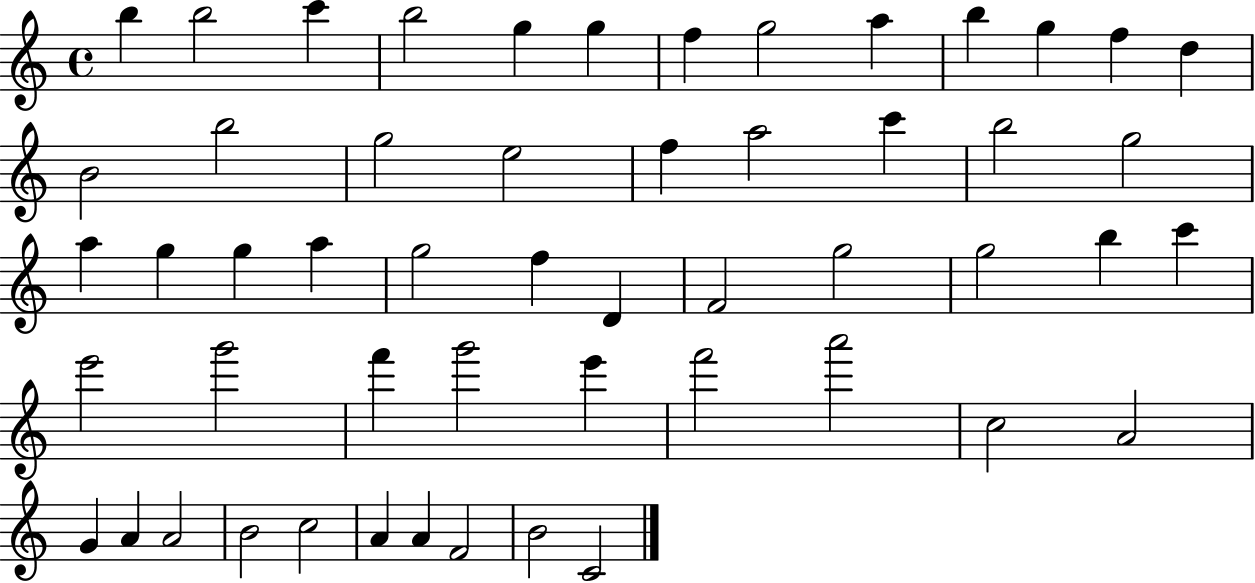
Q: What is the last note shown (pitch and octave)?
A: C4